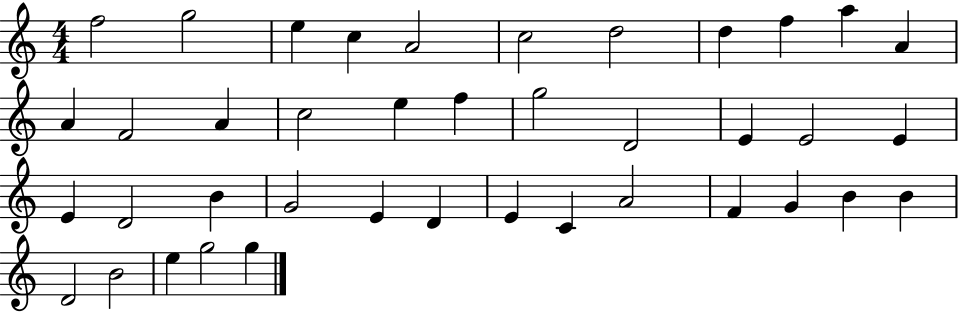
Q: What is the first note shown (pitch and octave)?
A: F5